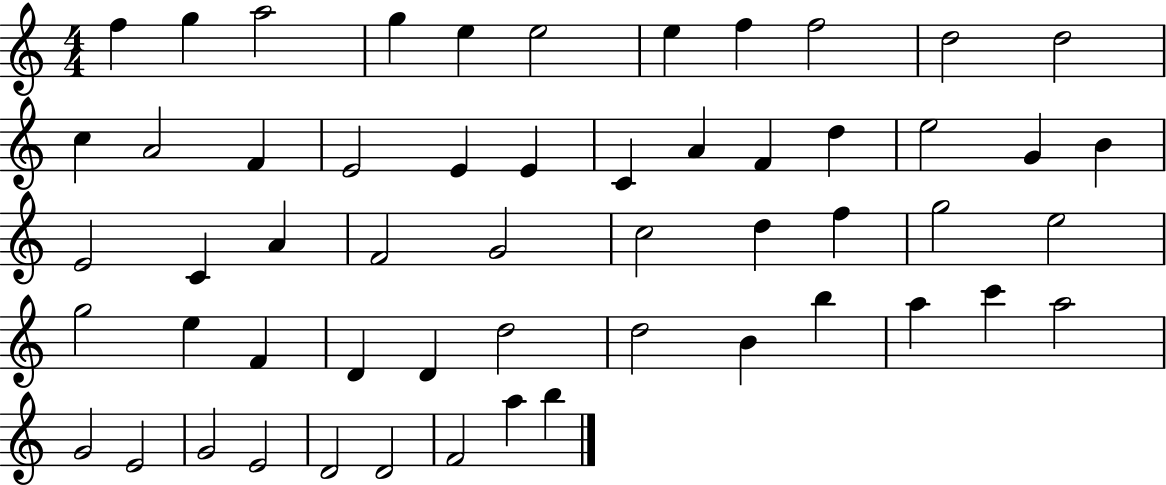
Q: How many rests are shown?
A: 0